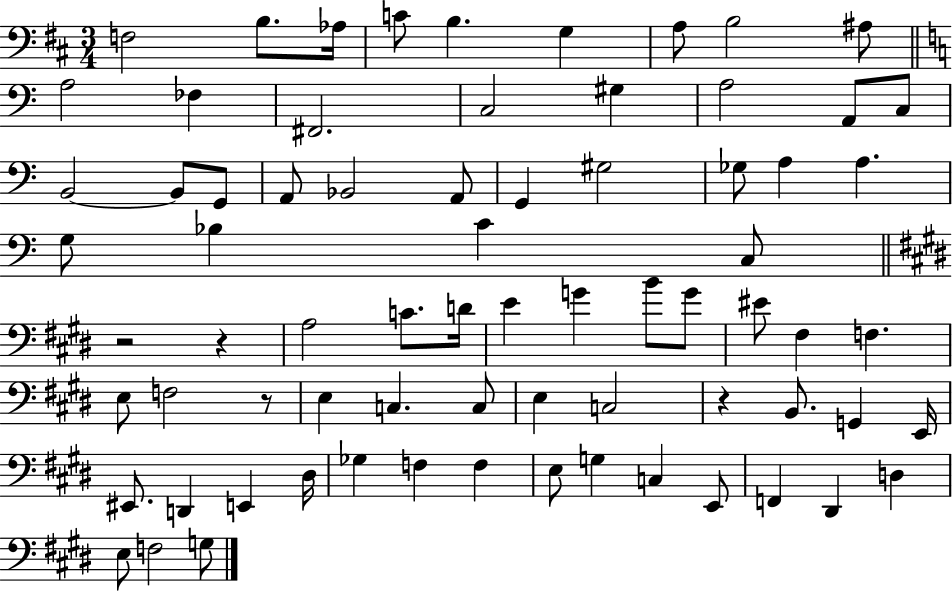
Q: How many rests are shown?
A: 4